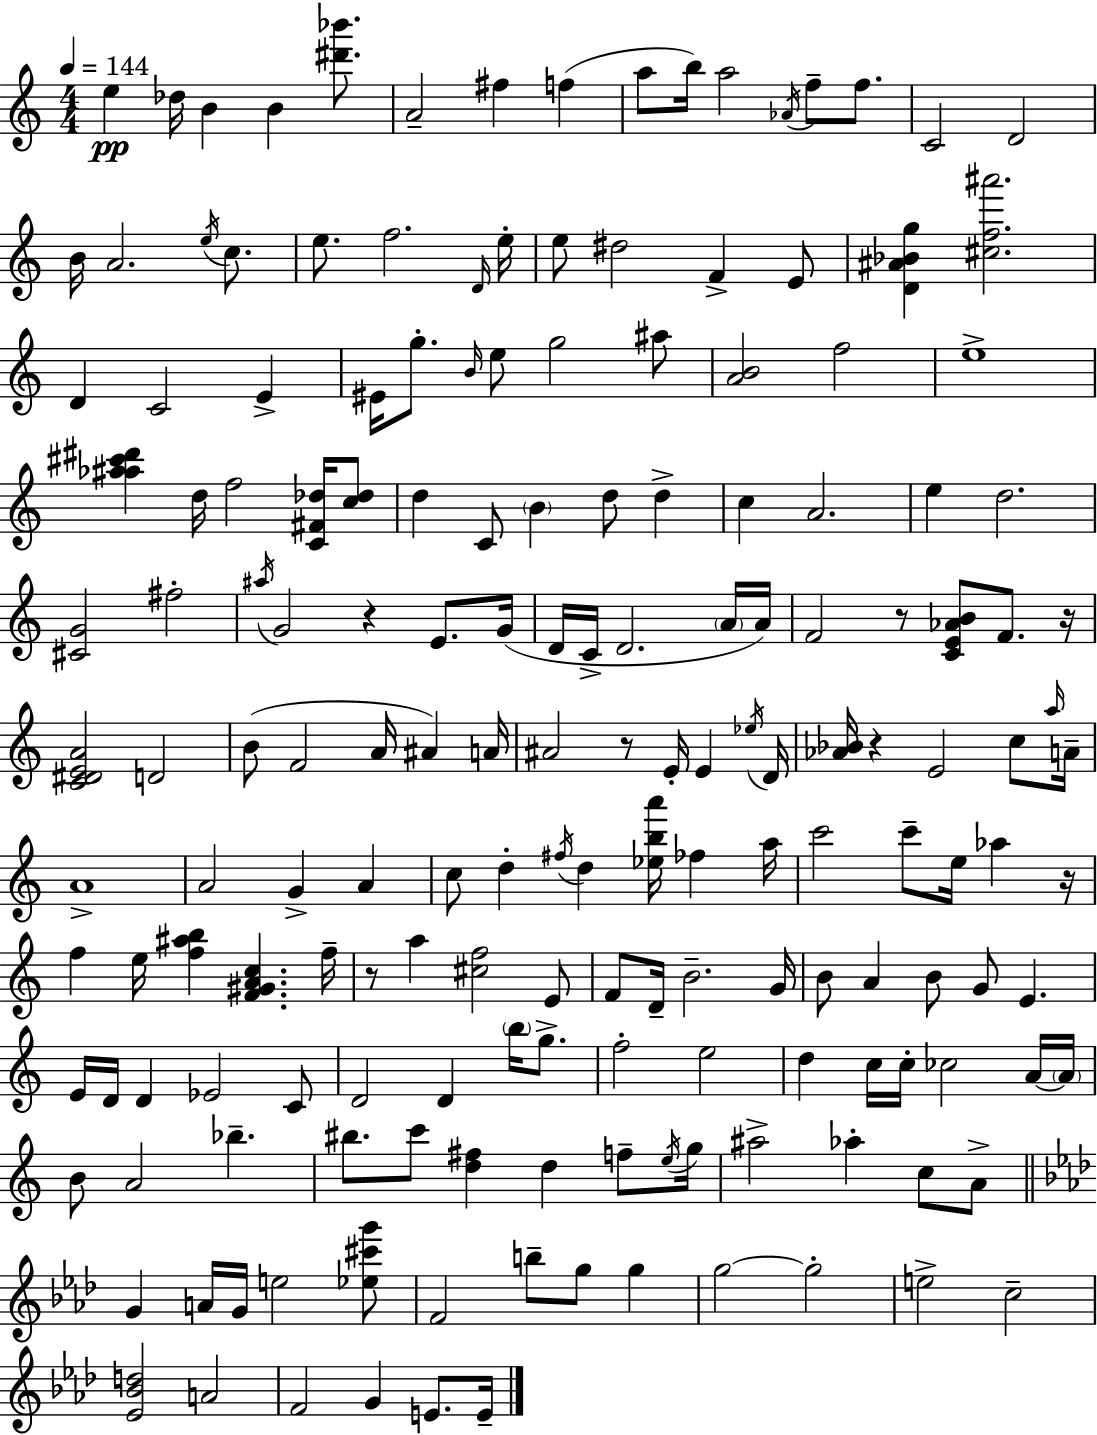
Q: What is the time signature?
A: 4/4